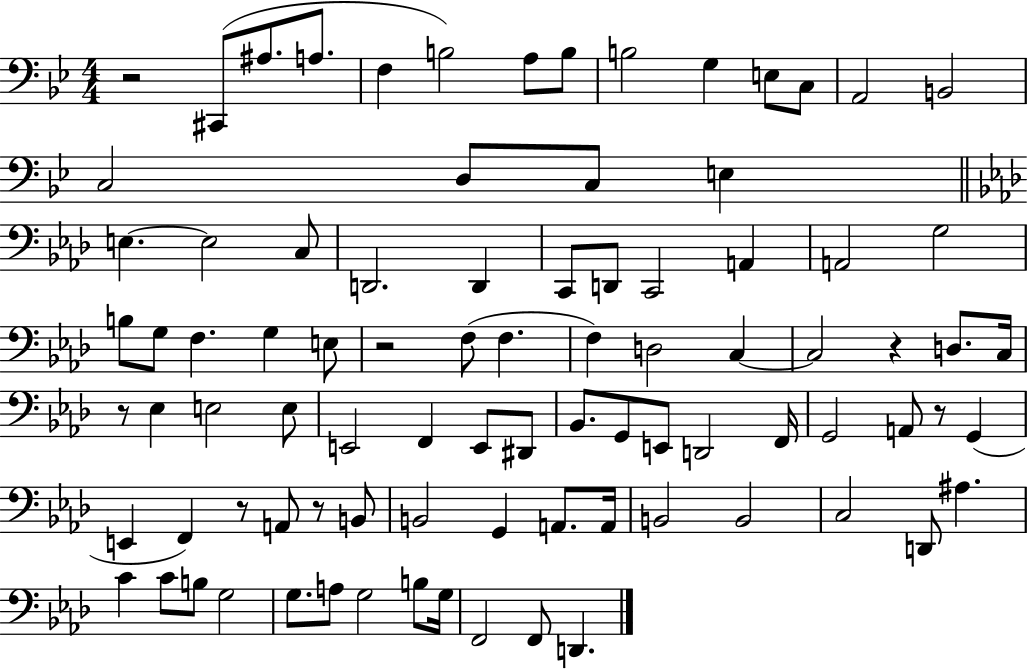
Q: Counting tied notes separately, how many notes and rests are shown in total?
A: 88